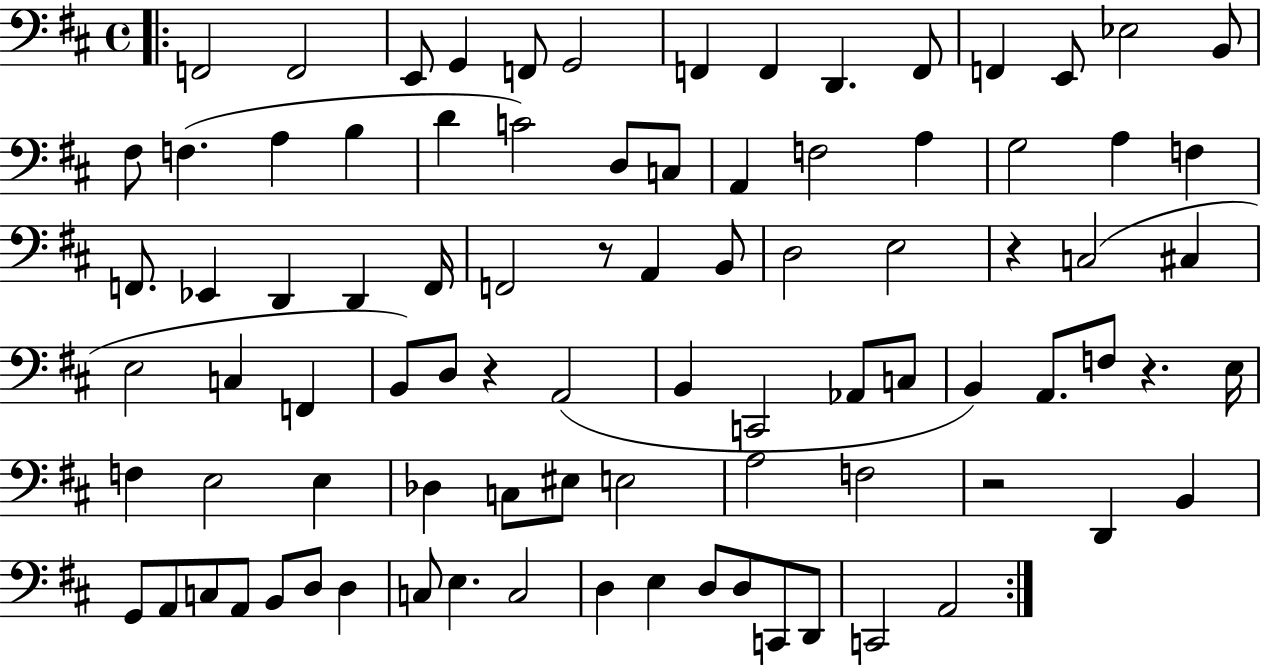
X:1
T:
M:C
L:1/8
K:D clef=bass
|: =F,,4 =F,,4 | E,, G,,2 =F,, G,,4 | =F,,2 =F,,2 D,,3 =F,, | =F,,2 E,, _E,4 B,, |
F, (=F,3 A,2 B,2 | D2 =C4) D, =C, | A,,2 =F,4 A,2 | G,4 A,2 =F,2 |
=F,,3/2 _E,,2 D,,2 D,,2 =F,,/2 | =F,,4 z A,,2 B,, | D,4 E,4 | z2 (=C,4 ^C,2 |
E,4 =C,2 =F,,2 | B,,) D, z2 (A,,4 | B,,2 =C,,4 _A,, =C, | B,,2) A,,3/2 =F, z3 E,/2 |
=F,2 E,4 E,2 | _D,2 =C, ^E, =E,4 | A,4 =F,4 | z4 D,,2 B,,2 |
G,, A,, =C, A,, B,, D, D,2 | =C, E,3 =C,4 | D,2 E,2 D, D, =C,, D,, | =C,,4 A,,4 :|